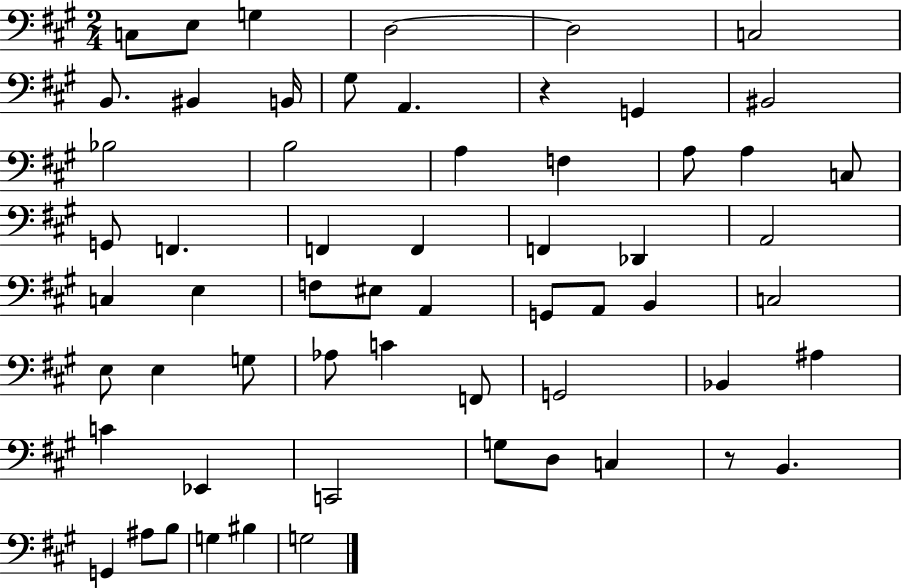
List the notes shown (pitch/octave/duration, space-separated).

C3/e E3/e G3/q D3/h D3/h C3/h B2/e. B#2/q B2/s G#3/e A2/q. R/q G2/q B#2/h Bb3/h B3/h A3/q F3/q A3/e A3/q C3/e G2/e F2/q. F2/q F2/q F2/q Db2/q A2/h C3/q E3/q F3/e E#3/e A2/q G2/e A2/e B2/q C3/h E3/e E3/q G3/e Ab3/e C4/q F2/e G2/h Bb2/q A#3/q C4/q Eb2/q C2/h G3/e D3/e C3/q R/e B2/q. G2/q A#3/e B3/e G3/q B#3/q G3/h